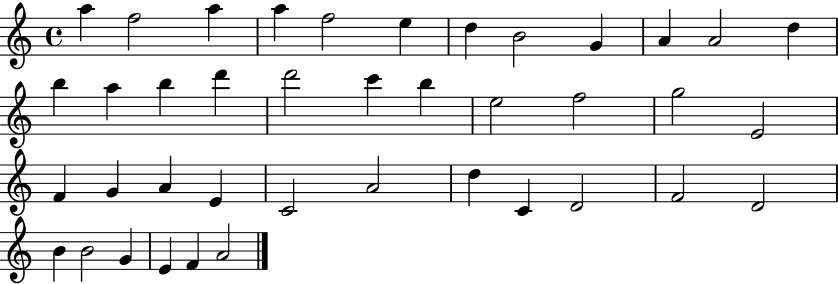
X:1
T:
M:C
L:1/8
K:C
a2 f4 a2 | a2 f4 e2 | d2 B4 G2 | A2 A4 d2 |
b2 a2 b2 d'2 | d'4 c'2 b2 | e4 f4 | g4 E4 |
F2 G2 A2 E2 | C4 A4 | d2 C2 D4 | F4 D4 |
B2 B4 G2 | E2 F2 A4 |]